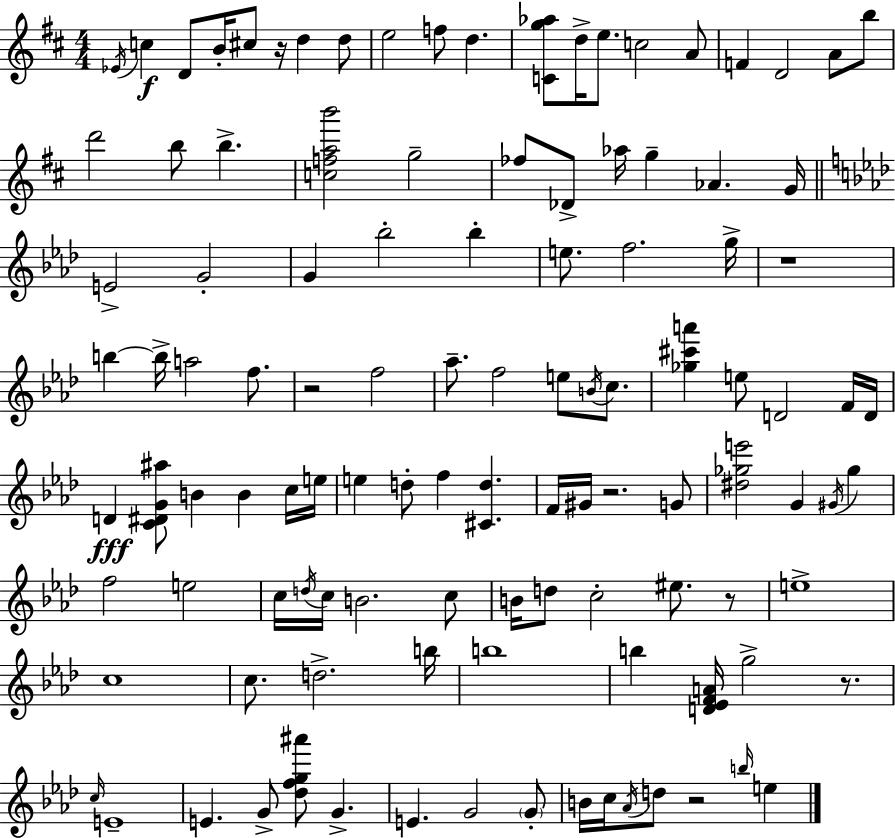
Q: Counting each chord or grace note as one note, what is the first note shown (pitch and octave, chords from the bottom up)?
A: Eb4